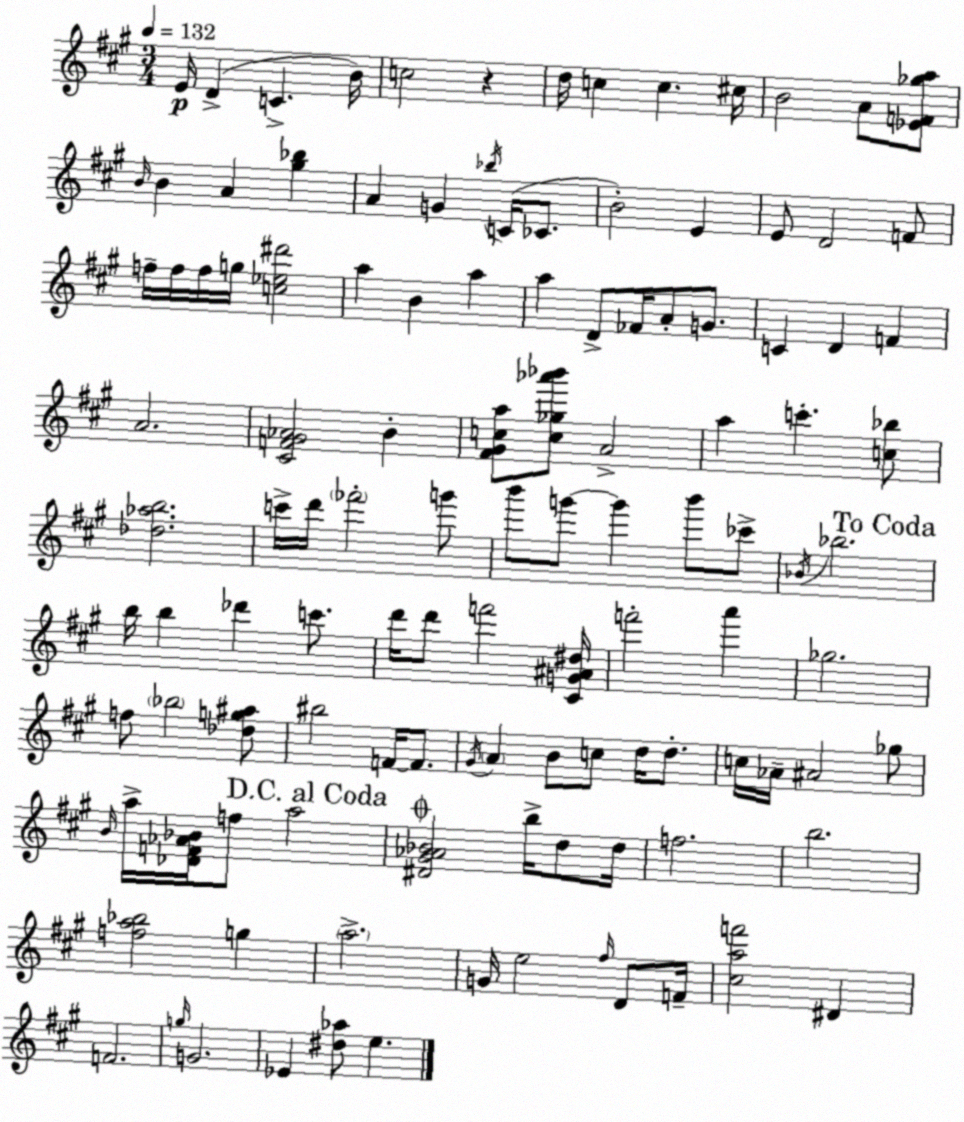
X:1
T:
M:3/4
L:1/8
Q:1/4=132
K:A
!p!E/2 (!accent!D2 !accent!=C3 B/2) | =c4 z2 | d/2 =c2 =c3 ^c/2 | B4 A [_E=F_ga] |
{B/2} B2 A2 [g_b]2 | A2 =G2 {/_b/2} (=C/2 _C3/2 | .B4) E2 | E D4 =F |
!tenuto!=f/2 =f/2 =f/2 =g/2 [=c_e^d']4 | a2 B2 a2 | a2 !accent!D _F/2 .A =G3/2 | =C2 D2 =F2 |
A6 | [C=FG_A]4 .B2 | [FG=ca] [=c_g_a'_b'] !accent!=A4 | a2 .=c'3 [=c_b] |
[_d_ab]6 | !accent!=c'/2 d'/2 ._f'4 =g' | b' =g'- =g'2 b' !accent!_c' | {/_B/2} _b6 "^To Coda"|
b/2 b2 _d'2 =c'3/2 | d'/2 d' =f'4 [C=G^A^d]/2 | .=f'4 a'2 | _g6 |
=f _b4 [_d=g^a] | ^b4 =F/2- =F3/2 | {/G/2} A2 B =c d/2 .d3/2 | =c/2 !tenuto!_A/2 ^A4 _g |
{B/2} !accent!a/2 [_D=F_A_B]/2 =f =a4 "^D.C. al Coda"| !coda![^DG_A_B]4 !accent!=b/2 =d =d/2 | =f6 | b6 |
[=fa_b]4 =g2 | !accent!a6 | =G/2 e4 {f/2} D !tenuto!=F/2 | [ca=f']4 ^D2 |
=F6 | {=g/2} =G6 | _E2 [^d_a] =e3 |]